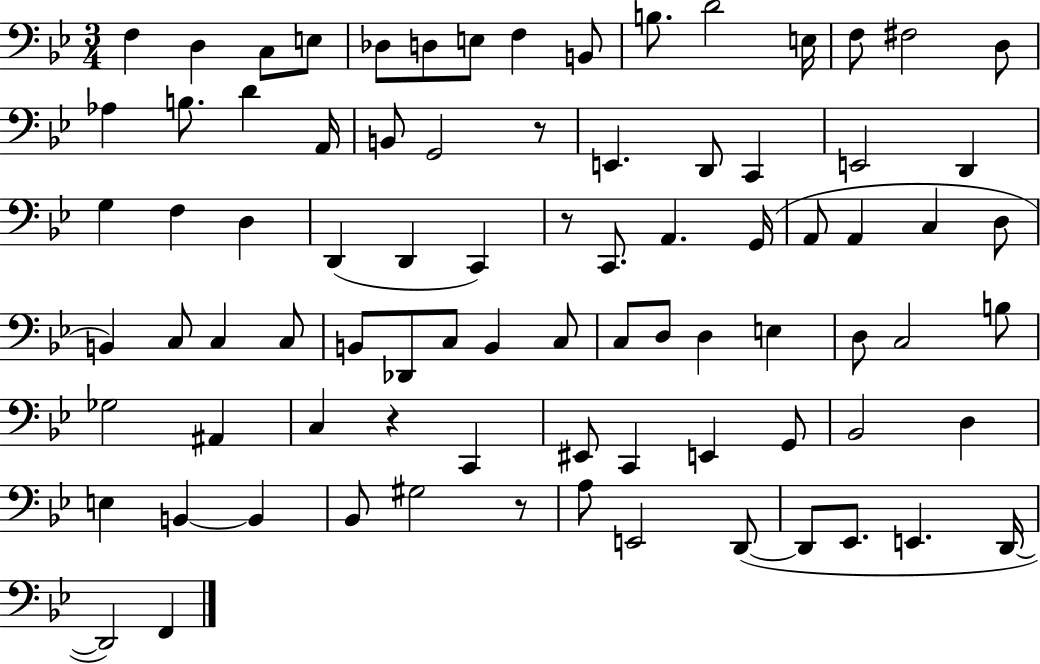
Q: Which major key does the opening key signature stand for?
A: Bb major